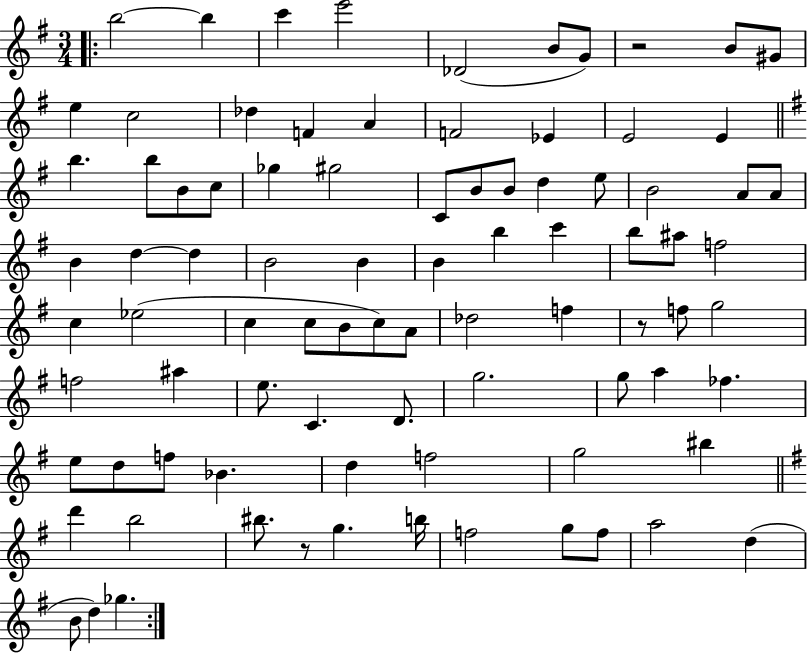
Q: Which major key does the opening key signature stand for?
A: G major